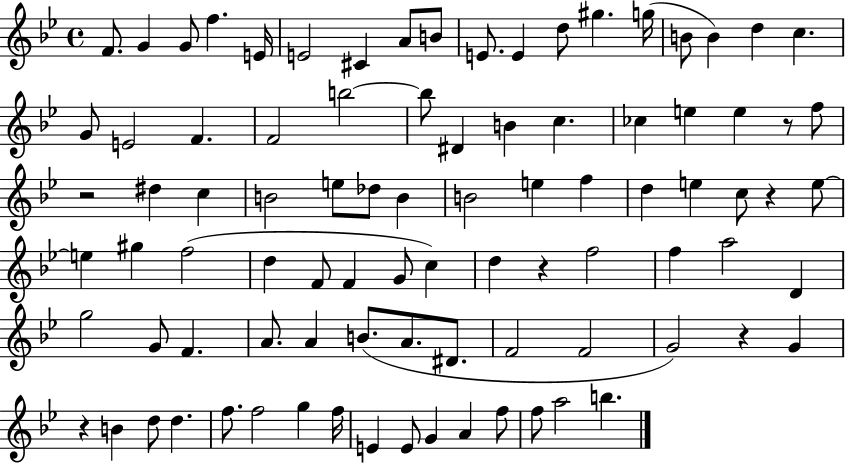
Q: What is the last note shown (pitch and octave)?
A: B5